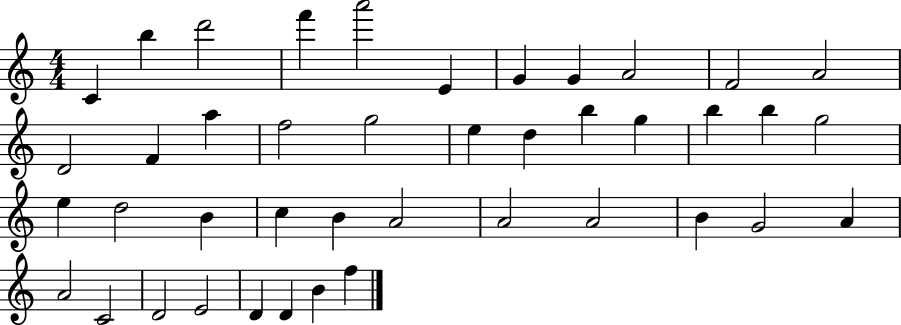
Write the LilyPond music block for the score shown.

{
  \clef treble
  \numericTimeSignature
  \time 4/4
  \key c \major
  c'4 b''4 d'''2 | f'''4 a'''2 e'4 | g'4 g'4 a'2 | f'2 a'2 | \break d'2 f'4 a''4 | f''2 g''2 | e''4 d''4 b''4 g''4 | b''4 b''4 g''2 | \break e''4 d''2 b'4 | c''4 b'4 a'2 | a'2 a'2 | b'4 g'2 a'4 | \break a'2 c'2 | d'2 e'2 | d'4 d'4 b'4 f''4 | \bar "|."
}